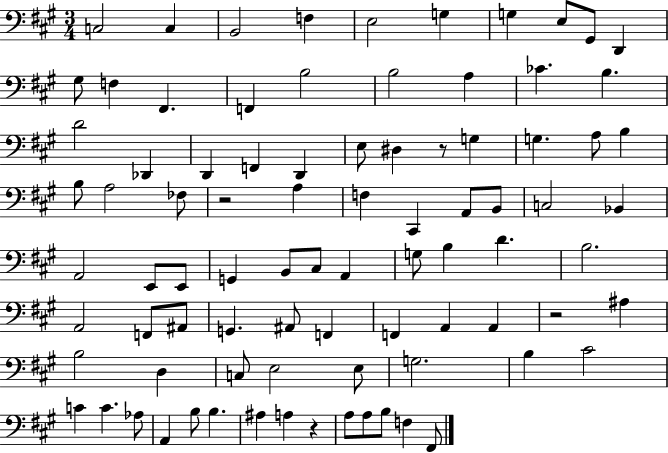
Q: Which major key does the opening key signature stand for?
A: A major